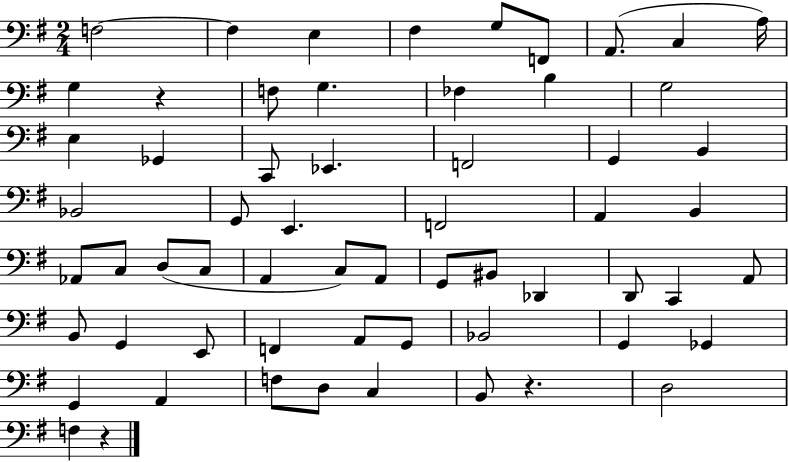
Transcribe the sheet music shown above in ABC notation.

X:1
T:
M:2/4
L:1/8
K:G clef=bass
=F,4- | =F,2 E,2 | F,2 G, =F,, | (A,,3/2 C,2 A,/2) |
G,2 z2 | =F, G,3 | _F,2 B,2 | G,4 |
E,2 _G,,2 | C,, _E,,3 | =F,,4 | G,,2 B,,2 |
_B,,4 | G,, E,,3 | =F,,4 | A,,2 B,,2 |
_A,, C, (D, C, | A,,2 C,) A,, | G,, ^B,, _D,,2 | D,, C,,2 A,, |
B,, G,,2 E,, | =F,,2 A,, G,, | _B,,4 | G,,2 _G,,2 |
G,,2 A,,2 | =F, D, C,2 | B,, z3 | D,4 |
=F,2 z2 |]